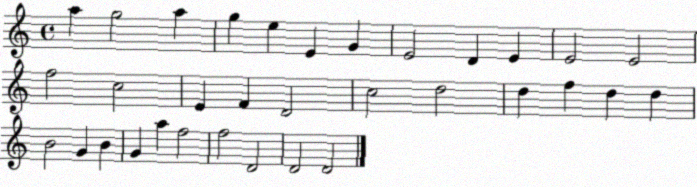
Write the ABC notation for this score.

X:1
T:
M:C
L:1/8
K:C
a2 g4 a2 | g2 e2 E2 G2 | E4 D2 E2 | E4 E4 |
f4 c4 | E2 F2 D4 | c4 d4 | d2 f2 d2 d2 |
B4 G2 B2 | G2 a2 f4 | f4 D4 | D4 D4 |]